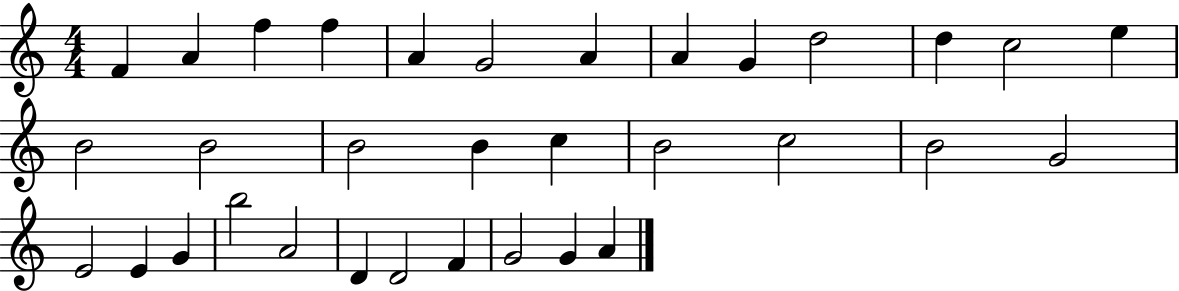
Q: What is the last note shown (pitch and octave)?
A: A4